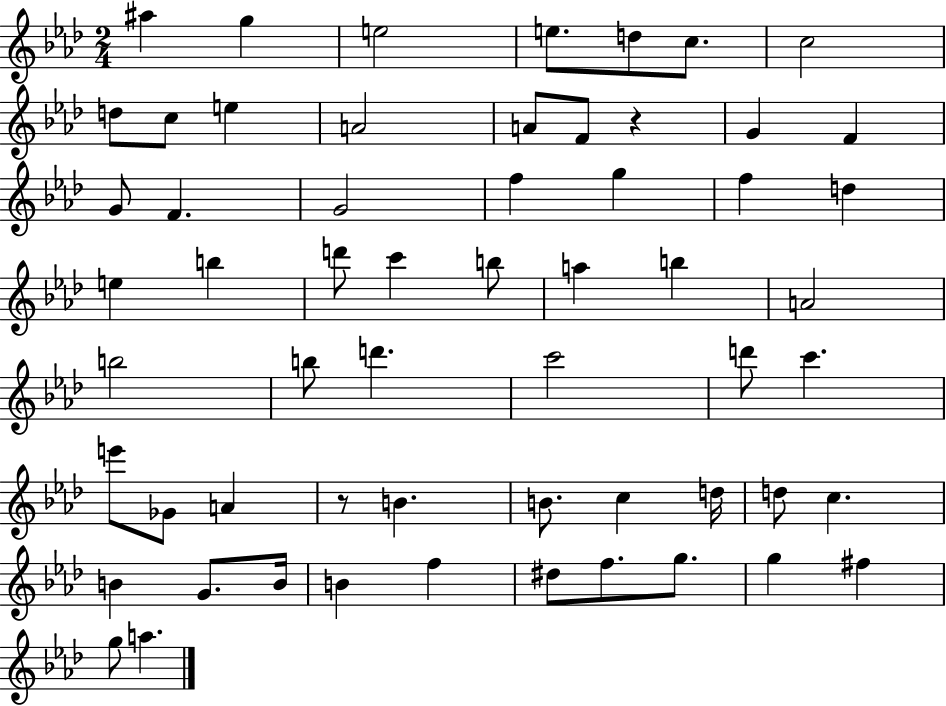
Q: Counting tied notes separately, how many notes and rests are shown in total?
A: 59